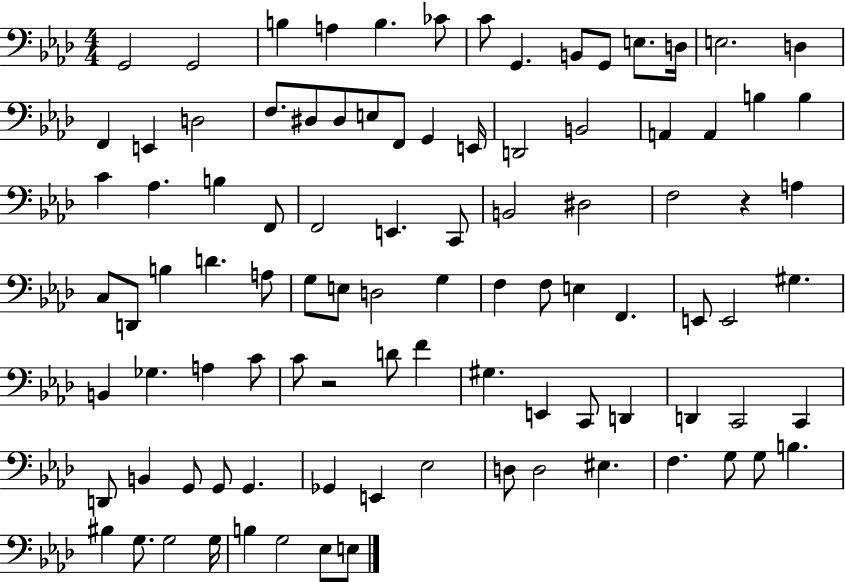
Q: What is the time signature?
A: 4/4